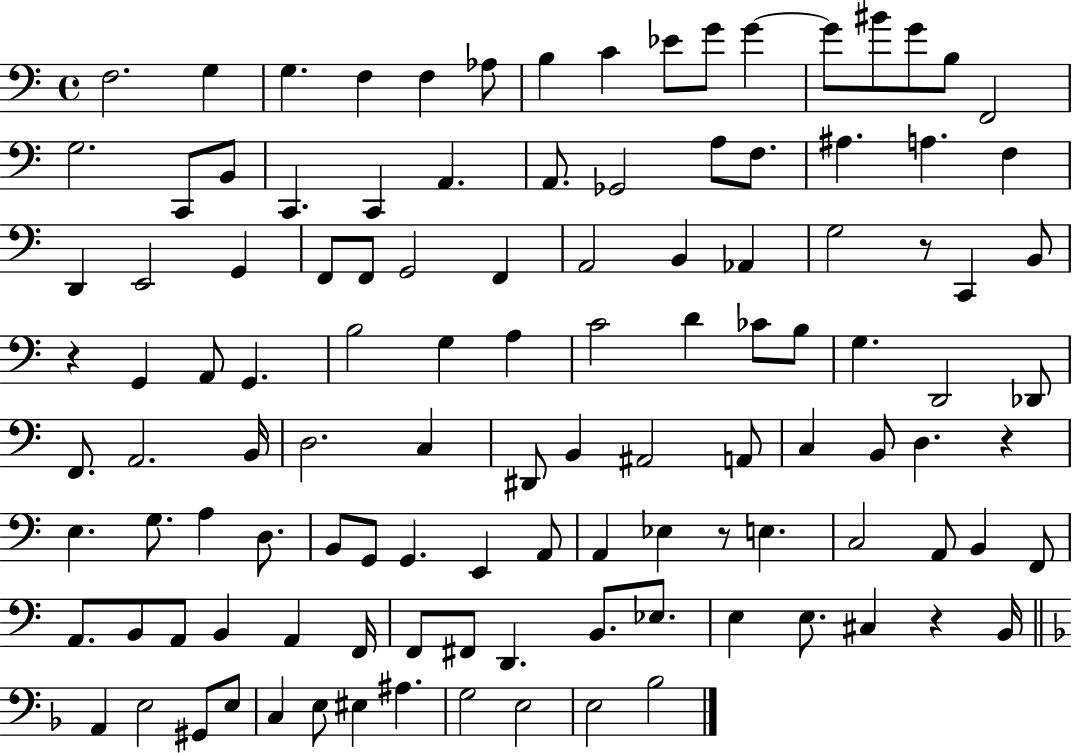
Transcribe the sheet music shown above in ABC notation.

X:1
T:
M:C
L:1/8
K:C clef=bass
F,6 G,2 | G,3 F,2 F,2 _A, | B,2 C2 _E G G2- | G ^B G =B, F,,4 |
G,6 C,, B,, | C,,3 C,,2 A,,3 | A,,3/2 _G,,4 A, F,3/2 | ^A,3 =A,3 F,2 |
D,,2 E,,4 G,,2 | F,, F,, G,,4 F,,2 | A,,4 B,,2 _A,,2 | G,4 z C,,2 B,, |
z2 G,,2 A,, G,,3 | B,4 G,2 A,2 | C4 D2 _C B, | G,3 D,,4 _D,, |
F,,3/2 A,,6 B,,/2 | D,6 C,2 | ^D,, B,,2 ^A,,4 =A,, | C,2 B,, D,3 z2 |
E,3 G,3/2 A,2 D,3/2 | B,, G,, G,,3 E,,2 A,, | A,,2 _E,2 z =E,3 | C,4 A,, B,,2 F,, |
A,,3/2 B,, A,, B,,2 A,,2 F,,/2 | F,, ^F,, D,,3 B,,3/2 _E,3/2 | E,2 E,3/2 ^C,2 z2 B,,/2 ||
K:F clef=bass
A,,2 E,4 ^G,, E, | C,2 E, ^E,2 ^A,3 | G,4 E,4 | E,4 B,4 |]